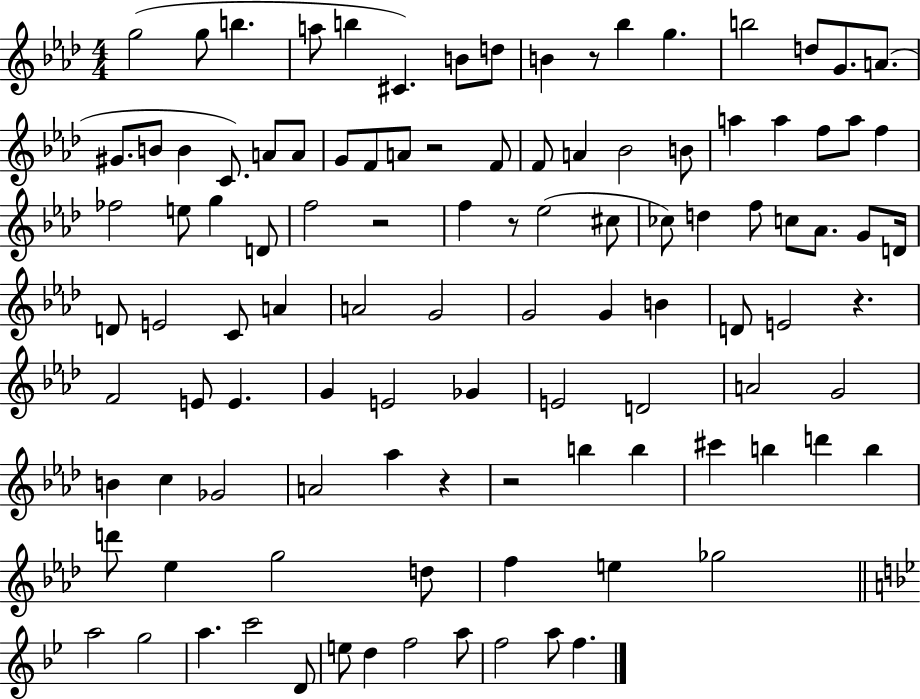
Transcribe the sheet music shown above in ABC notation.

X:1
T:
M:4/4
L:1/8
K:Ab
(g4 g =b3 | =a =b2 ^C3) =B =d | =B2 z _b2 g3 | =b4 =d G3/2 (=A3/2 |
^G3/2 =B =B2 C3/2) =A =A | G F =A z4 F | F =A2 B4 =B | =a2 =a2 f =a f2 |
_f4 =e g2 =D | f4 z4 | f2 z (e4 ^c | _c) =d2 f =c A3/2 G =D/2 |
=D =E4 C =A2 | =A4 G4 | G4 G2 =B2 | =D =E4 z3 |
F4 =E =E3 | G2 =E4 _G2 | =E4 =D4 | =A4 G4 |
=B2 c2 _G4 | =A4 _a2 z2 | z4 =b2 =b2 | ^c'2 =b2 =d'2 =b2 |
=d' e2 g4 =d | f2 =e2 _g4 ||
K:Bb
a4 g4 | a3 c'4 D | =e d2 f4 a | f4 a f3 |]